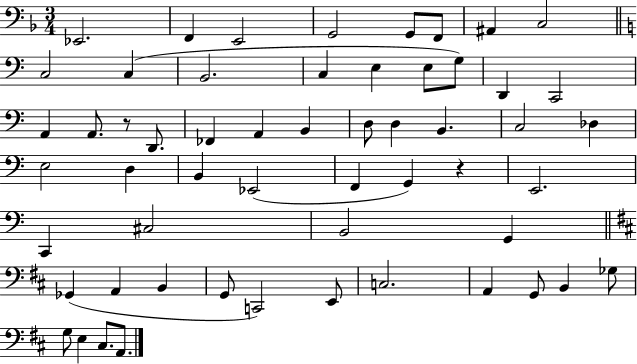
{
  \clef bass
  \numericTimeSignature
  \time 3/4
  \key f \major
  ees,2. | f,4 e,2 | g,2 g,8 f,8 | ais,4 c2 | \break \bar "||" \break \key a \minor c2 c4( | b,2. | c4 e4 e8 g8) | d,4 c,2 | \break a,4 a,8. r8 d,8. | fes,4 a,4 b,4 | d8 d4 b,4. | c2 des4 | \break e2 d4 | b,4 ees,2( | f,4 g,4) r4 | e,2. | \break c,4 cis2 | b,2 g,4 | \bar "||" \break \key d \major ges,4( a,4 b,4 | g,8 c,2) e,8 | c2. | a,4 g,8 b,4 ges8 | \break g8 e4 cis8. a,8. | \bar "|."
}